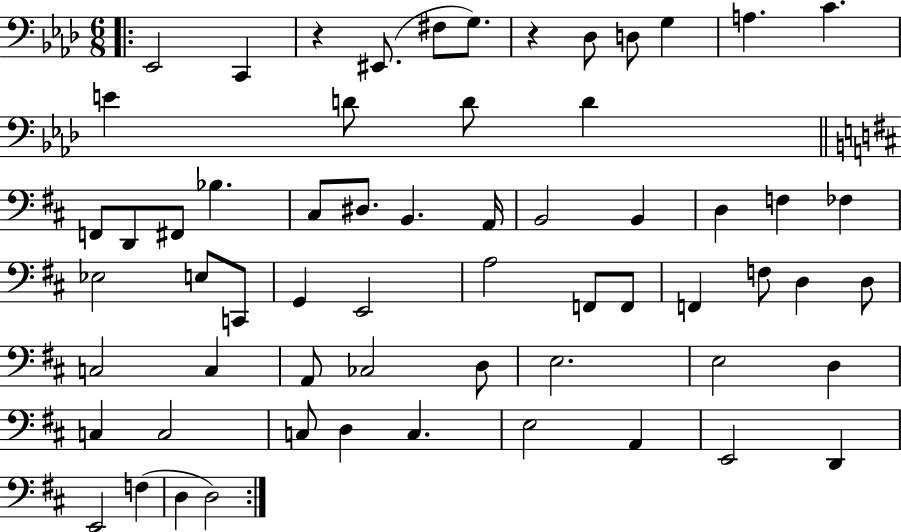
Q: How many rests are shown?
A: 2